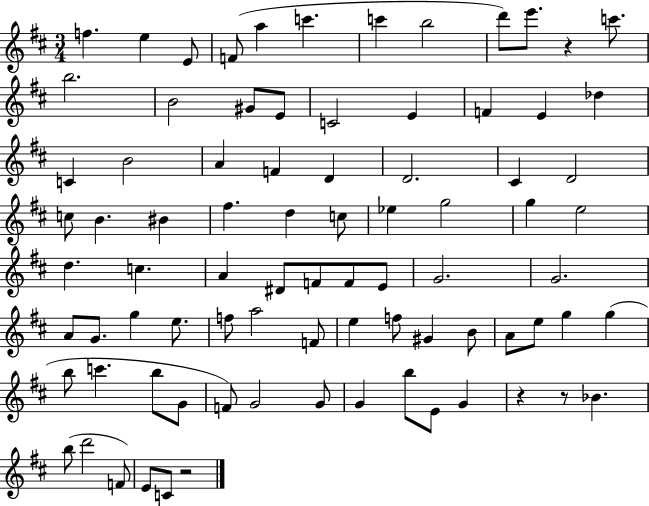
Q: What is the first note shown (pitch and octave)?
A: F5